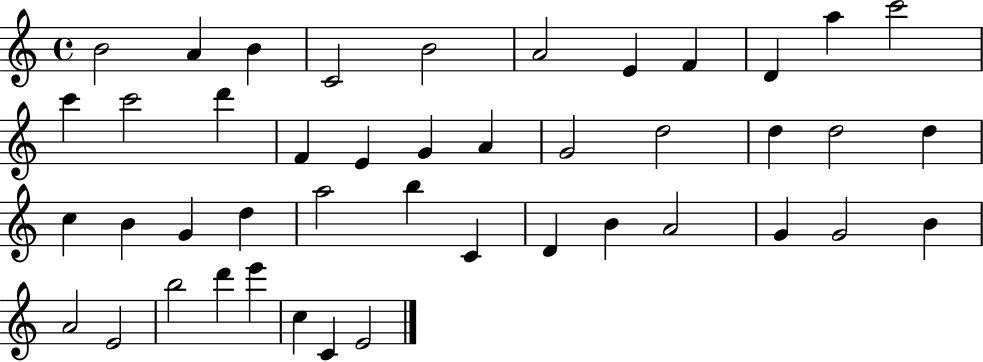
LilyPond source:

{
  \clef treble
  \time 4/4
  \defaultTimeSignature
  \key c \major
  b'2 a'4 b'4 | c'2 b'2 | a'2 e'4 f'4 | d'4 a''4 c'''2 | \break c'''4 c'''2 d'''4 | f'4 e'4 g'4 a'4 | g'2 d''2 | d''4 d''2 d''4 | \break c''4 b'4 g'4 d''4 | a''2 b''4 c'4 | d'4 b'4 a'2 | g'4 g'2 b'4 | \break a'2 e'2 | b''2 d'''4 e'''4 | c''4 c'4 e'2 | \bar "|."
}